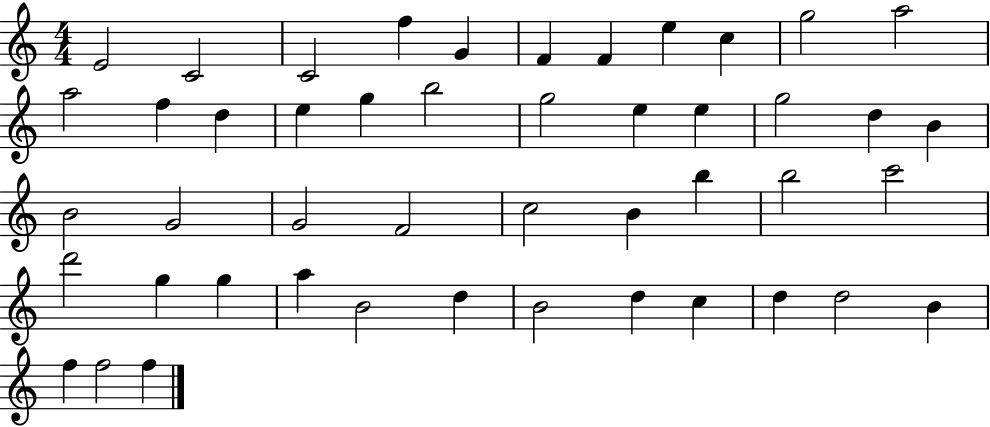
{
  \clef treble
  \numericTimeSignature
  \time 4/4
  \key c \major
  e'2 c'2 | c'2 f''4 g'4 | f'4 f'4 e''4 c''4 | g''2 a''2 | \break a''2 f''4 d''4 | e''4 g''4 b''2 | g''2 e''4 e''4 | g''2 d''4 b'4 | \break b'2 g'2 | g'2 f'2 | c''2 b'4 b''4 | b''2 c'''2 | \break d'''2 g''4 g''4 | a''4 b'2 d''4 | b'2 d''4 c''4 | d''4 d''2 b'4 | \break f''4 f''2 f''4 | \bar "|."
}